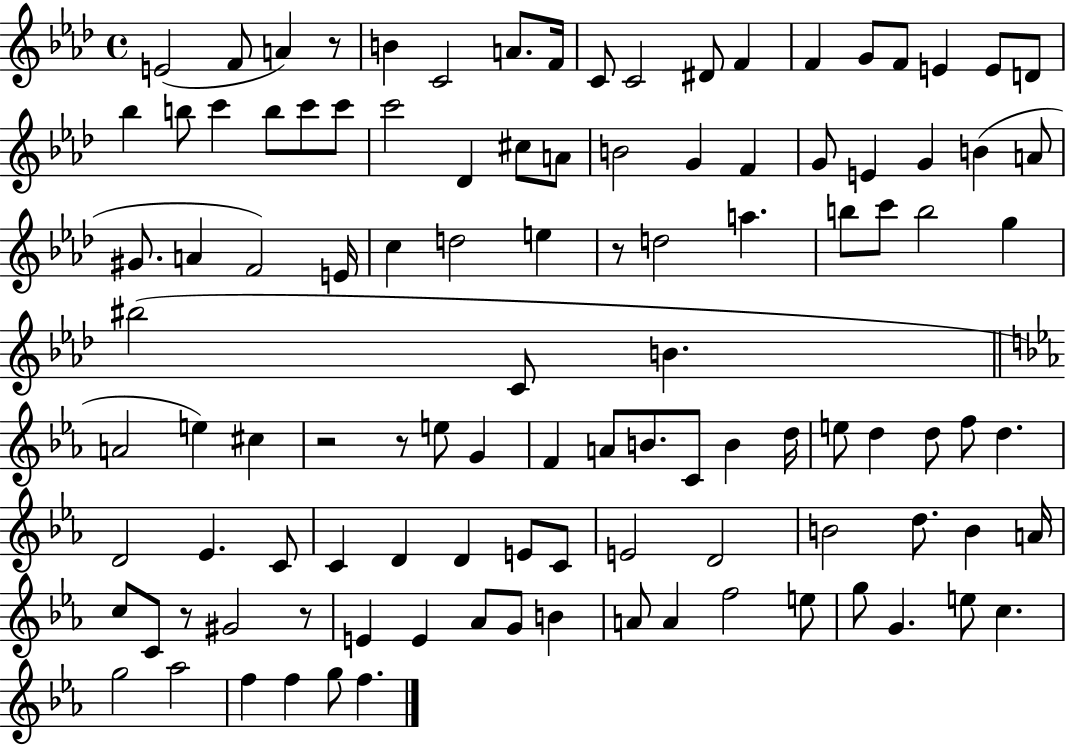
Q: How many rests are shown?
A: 6